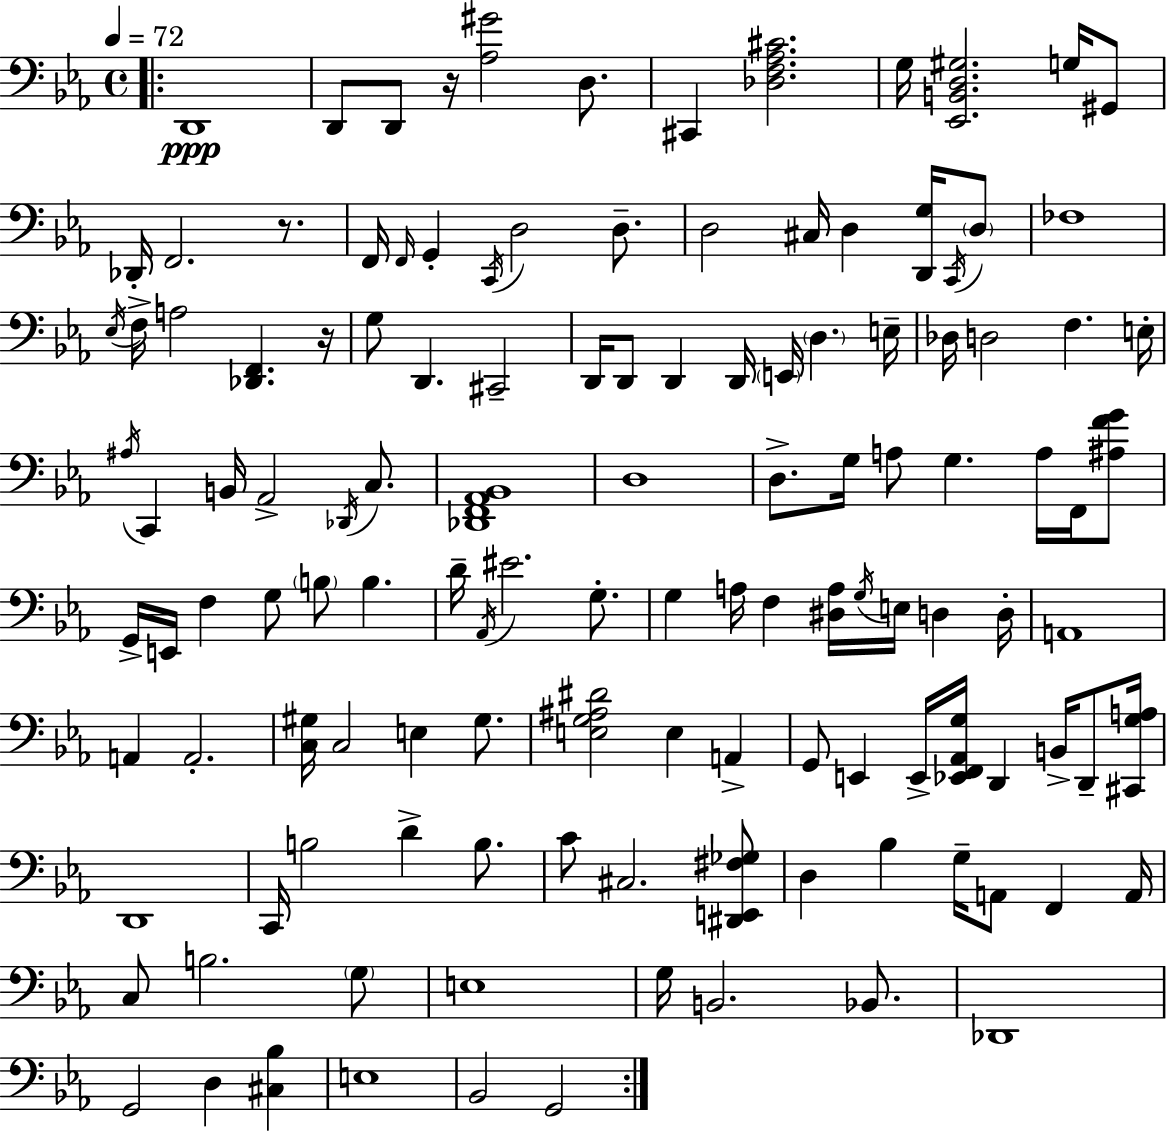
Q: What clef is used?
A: bass